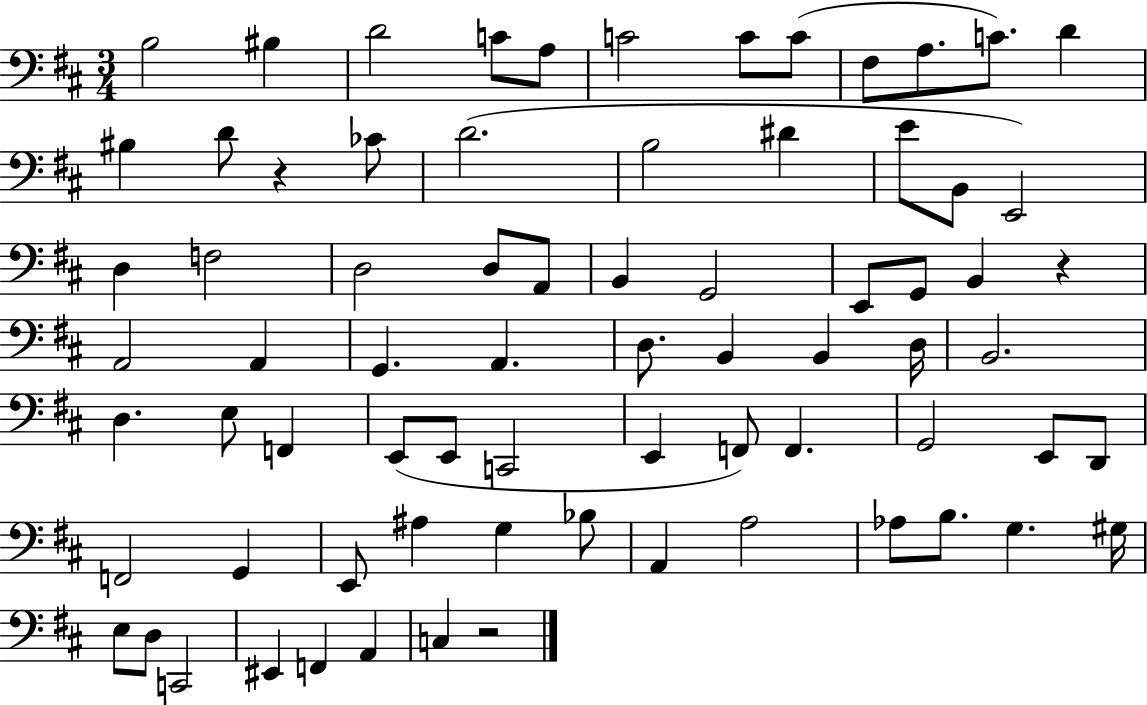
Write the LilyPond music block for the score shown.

{
  \clef bass
  \numericTimeSignature
  \time 3/4
  \key d \major
  b2 bis4 | d'2 c'8 a8 | c'2 c'8 c'8( | fis8 a8. c'8.) d'4 | \break bis4 d'8 r4 ces'8 | d'2.( | b2 dis'4 | e'8 b,8 e,2) | \break d4 f2 | d2 d8 a,8 | b,4 g,2 | e,8 g,8 b,4 r4 | \break a,2 a,4 | g,4. a,4. | d8. b,4 b,4 d16 | b,2. | \break d4. e8 f,4 | e,8( e,8 c,2 | e,4 f,8) f,4. | g,2 e,8 d,8 | \break f,2 g,4 | e,8 ais4 g4 bes8 | a,4 a2 | aes8 b8. g4. gis16 | \break e8 d8 c,2 | eis,4 f,4 a,4 | c4 r2 | \bar "|."
}